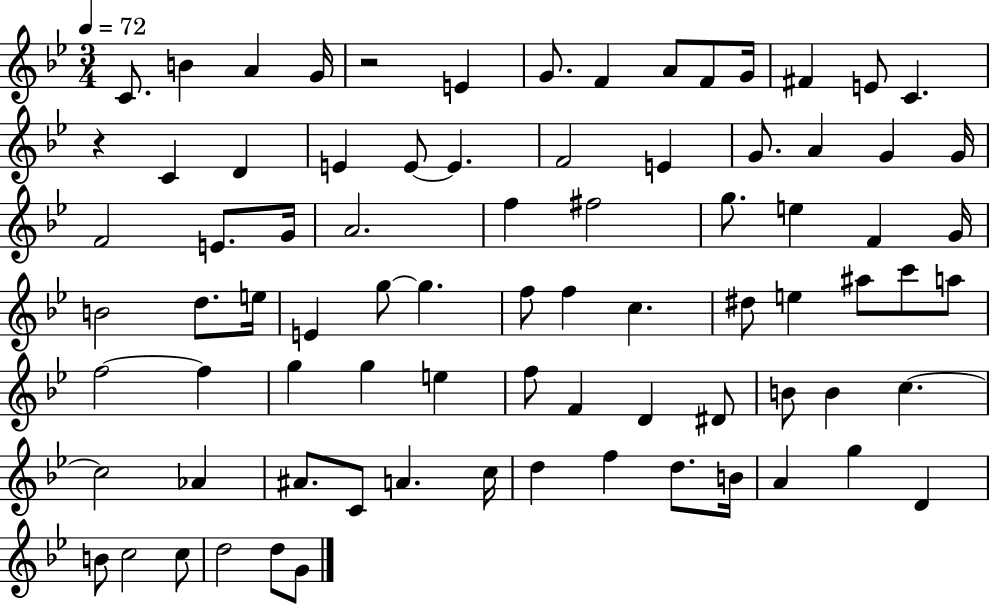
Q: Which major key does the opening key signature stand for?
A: Bb major